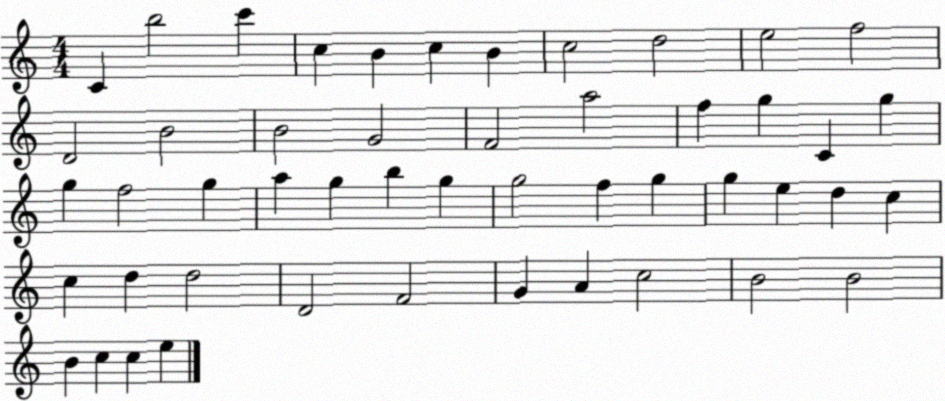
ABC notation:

X:1
T:
M:4/4
L:1/8
K:C
C2 b4 c'2 | c2 B2 c2 B2 | c4 d4 | e4 f4 |
D4 B4 | B4 G4 | F4 a4 | f2 g2 C2 g2 |
g2 f4 g2 | a2 g2 b2 g2 | g4 f2 g2 | g2 e2 d2 c2 |
c2 d2 d4 | D4 F4 | G2 A2 c4 | B4 B4 |
B2 c2 c2 e2 |]